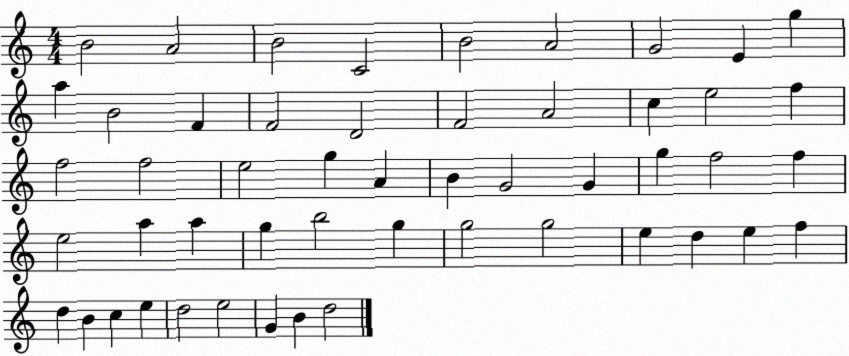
X:1
T:
M:4/4
L:1/8
K:C
B4 A4 | B4 C4 | B4 A4 | G4 E2 g2 |
a2 B4 F2 | F4 D4 | F4 A4 | c2 e4 f2 |
f4 f4 | e4 g2 A2 | B2 G4 G2 | g2 f4 f2 |
e4 a2 a2 | g2 b4 g2 | g4 g4 | e2 d2 e2 f2 |
d2 B2 c2 e2 | d4 e4 | G2 B2 d4 |]